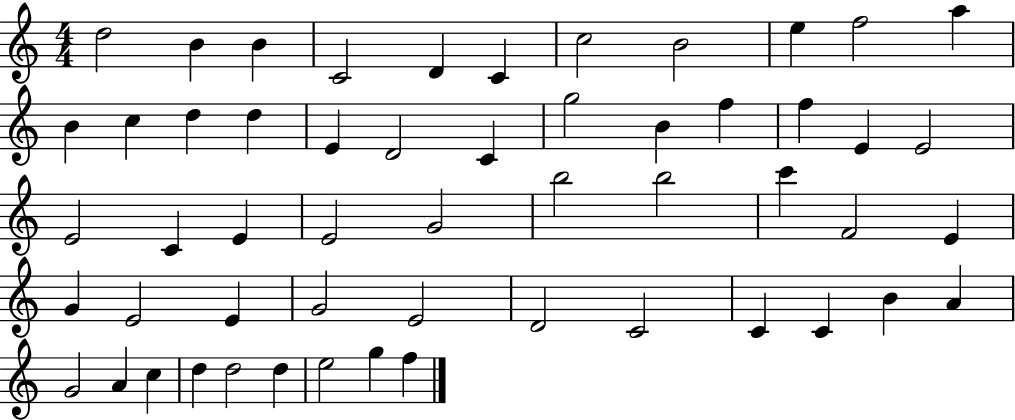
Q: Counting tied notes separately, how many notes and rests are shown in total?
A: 54